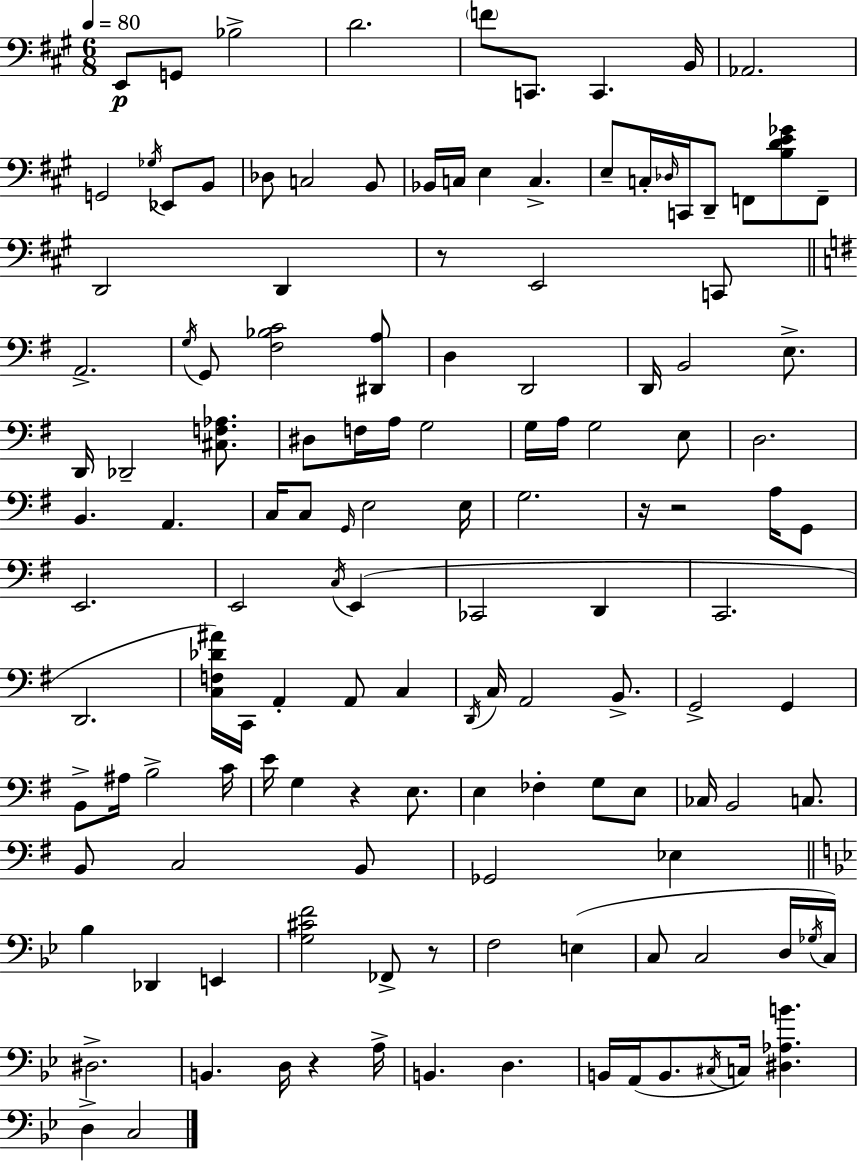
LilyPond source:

{
  \clef bass
  \numericTimeSignature
  \time 6/8
  \key a \major
  \tempo 4 = 80
  e,8\p g,8 bes2-> | d'2. | \parenthesize f'8 c,8. c,4. b,16 | aes,2. | \break g,2 \acciaccatura { ges16 } ees,8 b,8 | des8 c2 b,8 | bes,16 c16 e4 c4.-> | e8-- c16-. \grace { des16 } c,16 d,8-- f,8 <b d' e' ges'>8 f,8-- | \break d,2 d,4 | r8 e,2 c,8 | \bar "||" \break \key e \minor a,2.-> | \acciaccatura { g16 } g,8 <fis bes c'>2 <dis, a>8 | d4 d,2 | d,16 b,2 e8.-> | \break d,16 des,2-- <cis f aes>8. | dis8 f16 a16 g2 | g16 a16 g2 e8 | d2. | \break b,4. a,4. | c16 c8 \grace { g,16 } e2 e16 | g2. | r16 r2 a16 g,8 | \break e,2. | e,2 \acciaccatura { c16 } e,4( | ces,2 d,4 | c,2. | \break d,2. | <c f des' ais'>16) c,16 a,4-. a,8 c4 | \acciaccatura { d,16 } c16 a,2 b,8.-> | g,2-> g,4 | \break b,8-> ais16 b2-> c'16 | e'16 g4 r4 e8. | e4 fes4-. g8 e8 | ces16 b,2 c8. | \break b,8 c2 b,8 | ges,2 ees4 | \bar "||" \break \key bes \major bes4 des,4 e,4 | <g cis' f'>2 fes,8-> r8 | f2 e4( | c8 c2 d16 \acciaccatura { ges16 }) c16 | \break dis2.-> | b,4. d16 r4 a16-> | b,4. d4. | b,16 a,16( b,8. \acciaccatura { cis16 } c16) <dis aes b'>4. | \break d4-> c2 | \bar "|."
}